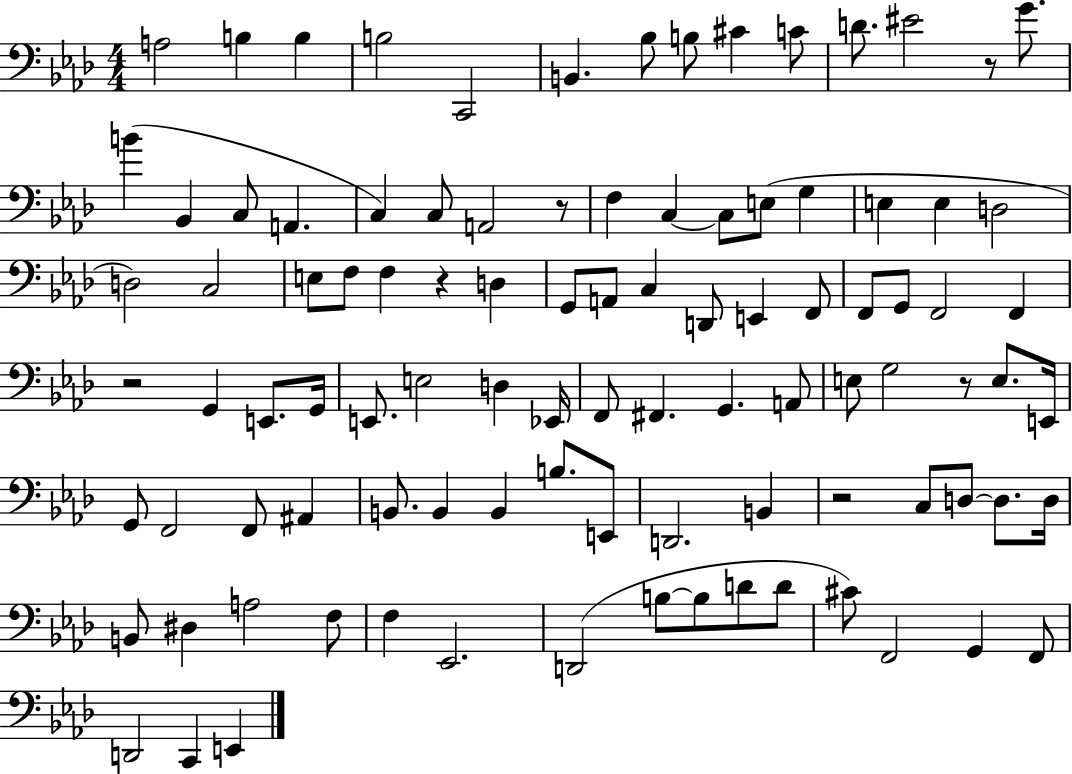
X:1
T:
M:4/4
L:1/8
K:Ab clef=bass
=A,4 =B,2 =B,2 | =B,4 C,,4 | =B,,3 _B, =B, ^C2 =C | =D3/2 ^E4 z G3/2 |
(=B2 _B,,2 C, =A,,3 | C,2) C, =A,,4 z | F,2 C,2- C, (=E, G,2 | =E,2 =E,2 =D,4 |
=D,4) C,4 | =E, F, F,2 z2 =D,2 | G,, =A,, C,2 =D,, =E,,2 F,, | F,, G,, F,,4 F,,2 |
z4 G,,2 =E,,3/2 G,,/2 | =E,,3/2 =E,4 =D,2 _E,,/2 | F,, ^F,,3 G,,3 =A,, | =E, G,4 z =E,3/2 =E,,/2 |
G,, F,,4 F,, ^A,,2 | =B,,3/2 =B,,2 =B,,2 =B,3/2 =E,, | =D,,6 =B,,2 | z4 C, =D,- =D,3/2 =D,/2 |
=B,, ^D,2 =A,4 F, | F,2 E,,6 | (=D,,4 =B,- =B, =D =D | ^C) F,,4 G,,2 F,, |
=D,,4 C,,2 =E,,2 |]